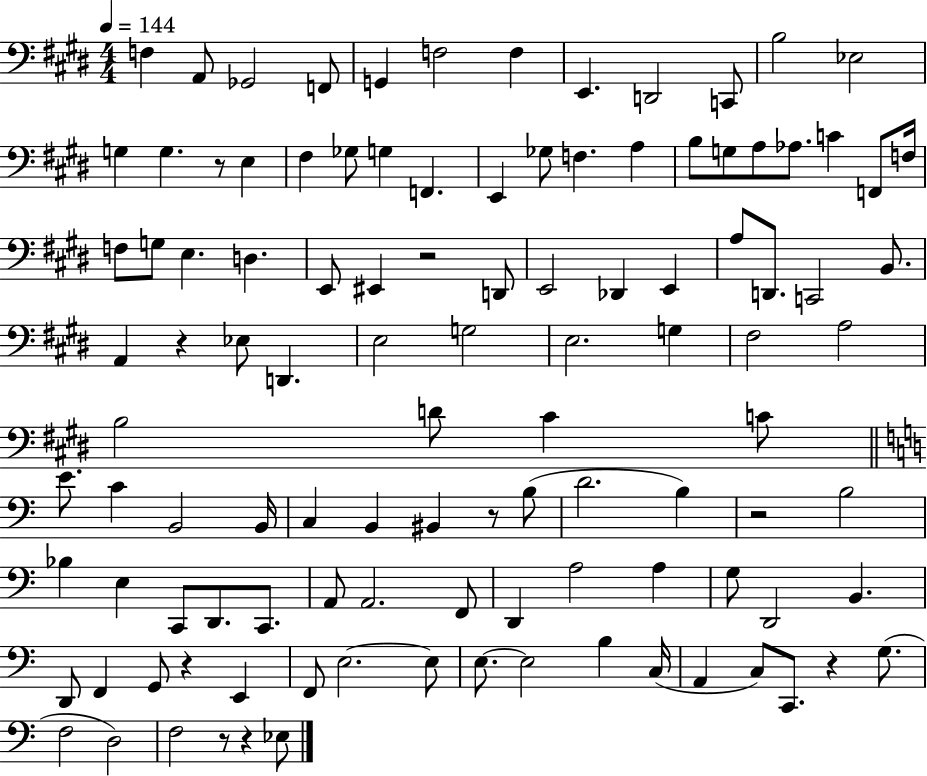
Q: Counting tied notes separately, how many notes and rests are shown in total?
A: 110